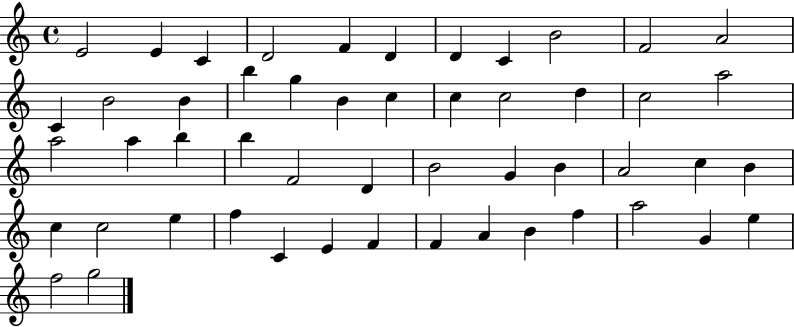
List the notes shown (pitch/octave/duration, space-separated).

E4/h E4/q C4/q D4/h F4/q D4/q D4/q C4/q B4/h F4/h A4/h C4/q B4/h B4/q B5/q G5/q B4/q C5/q C5/q C5/h D5/q C5/h A5/h A5/h A5/q B5/q B5/q F4/h D4/q B4/h G4/q B4/q A4/h C5/q B4/q C5/q C5/h E5/q F5/q C4/q E4/q F4/q F4/q A4/q B4/q F5/q A5/h G4/q E5/q F5/h G5/h